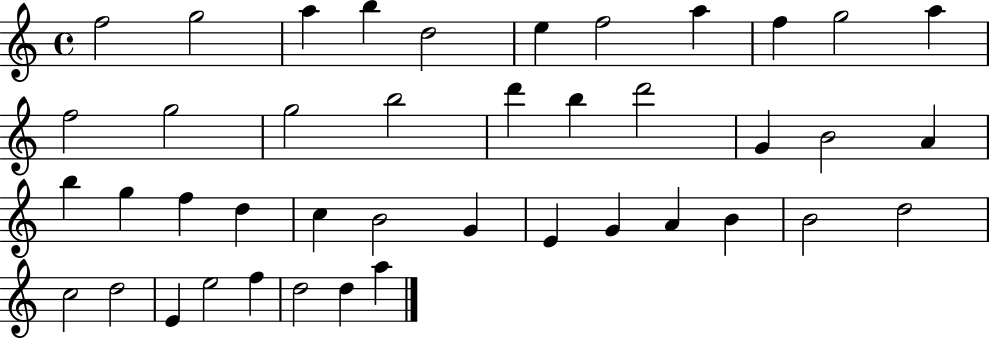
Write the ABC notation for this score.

X:1
T:
M:C
L:1/8
K:C
f4 g4 | a2 b2 d4 | e2 f4 a2 | f2 g4 a2 |
f4 g4 | g4 b4 | d'2 b2 d'4 | G2 B4 A2 |
b2 g2 f2 d2 | c2 B4 G2 | E2 G2 A2 B2 | B4 d4 |
c4 d4 | E2 e4 f2 | d4 d2 a2 |]